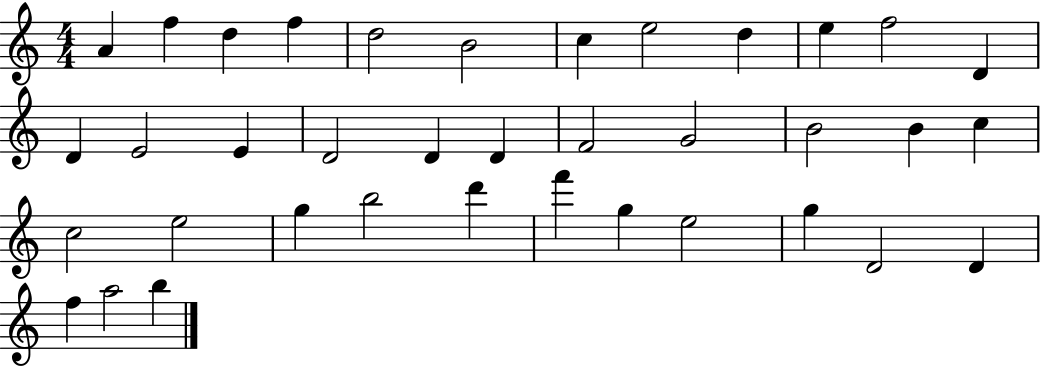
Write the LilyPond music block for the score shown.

{
  \clef treble
  \numericTimeSignature
  \time 4/4
  \key c \major
  a'4 f''4 d''4 f''4 | d''2 b'2 | c''4 e''2 d''4 | e''4 f''2 d'4 | \break d'4 e'2 e'4 | d'2 d'4 d'4 | f'2 g'2 | b'2 b'4 c''4 | \break c''2 e''2 | g''4 b''2 d'''4 | f'''4 g''4 e''2 | g''4 d'2 d'4 | \break f''4 a''2 b''4 | \bar "|."
}